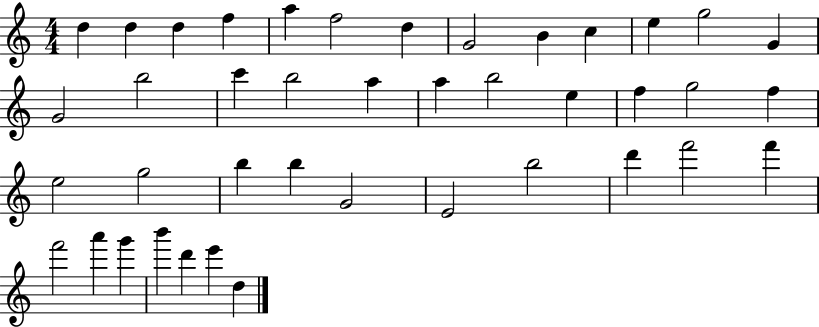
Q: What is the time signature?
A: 4/4